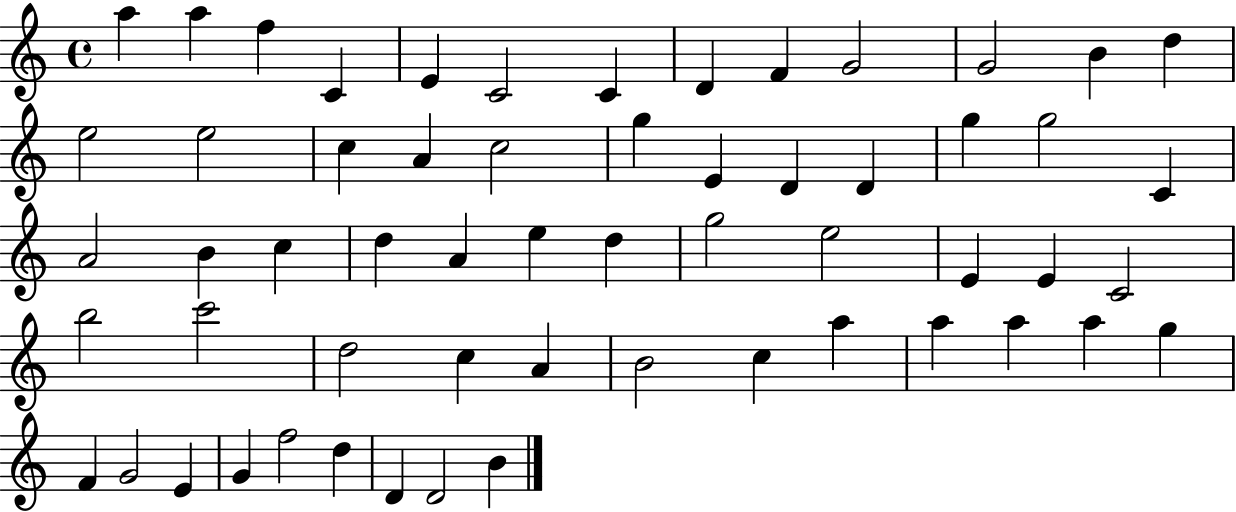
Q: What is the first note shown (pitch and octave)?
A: A5